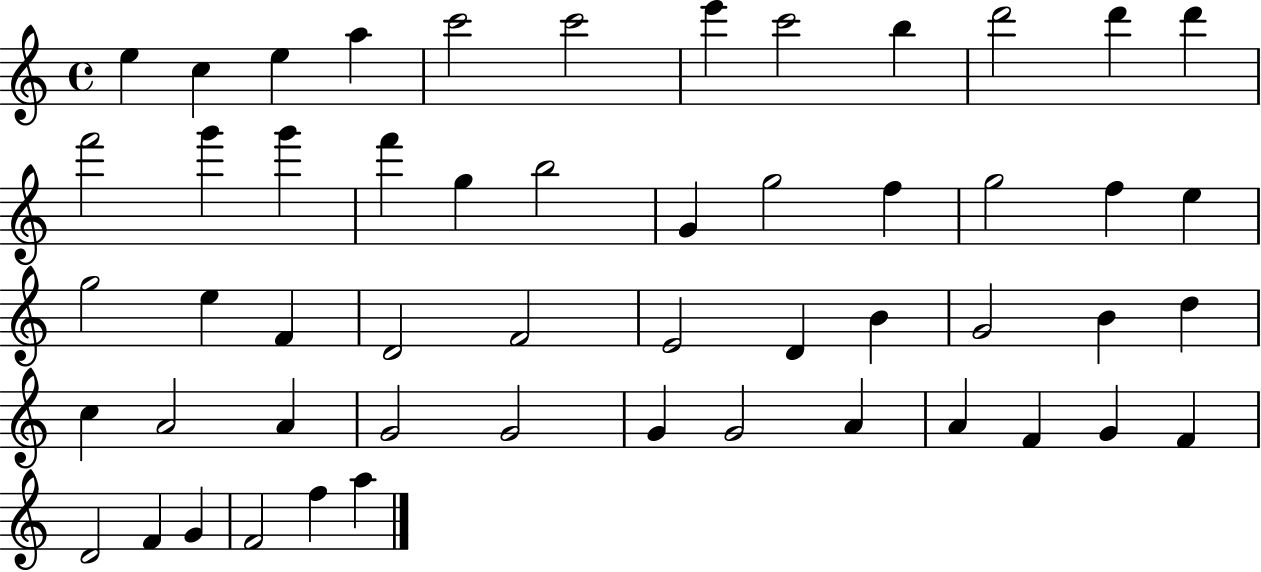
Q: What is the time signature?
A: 4/4